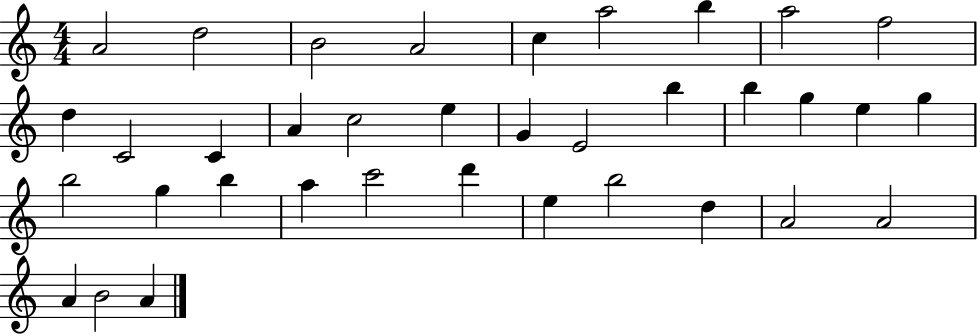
{
  \clef treble
  \numericTimeSignature
  \time 4/4
  \key c \major
  a'2 d''2 | b'2 a'2 | c''4 a''2 b''4 | a''2 f''2 | \break d''4 c'2 c'4 | a'4 c''2 e''4 | g'4 e'2 b''4 | b''4 g''4 e''4 g''4 | \break b''2 g''4 b''4 | a''4 c'''2 d'''4 | e''4 b''2 d''4 | a'2 a'2 | \break a'4 b'2 a'4 | \bar "|."
}